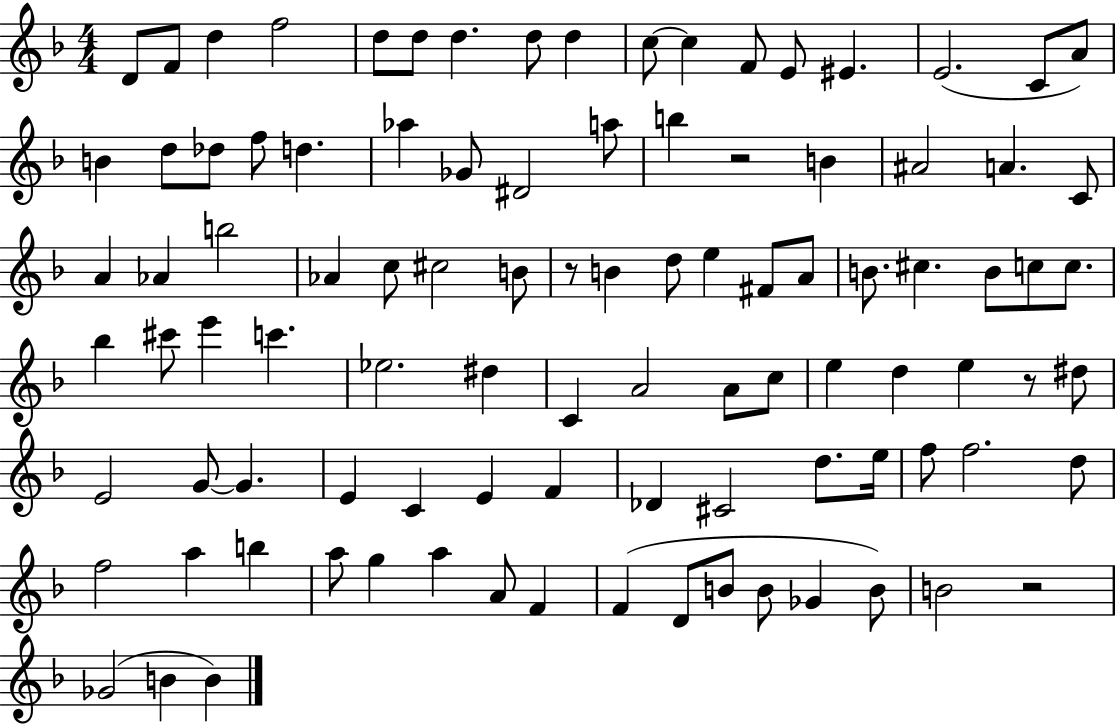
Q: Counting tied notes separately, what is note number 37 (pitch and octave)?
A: C#5